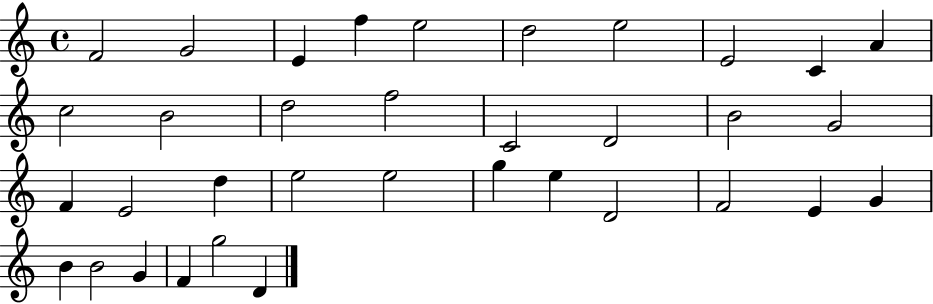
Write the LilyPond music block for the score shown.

{
  \clef treble
  \time 4/4
  \defaultTimeSignature
  \key c \major
  f'2 g'2 | e'4 f''4 e''2 | d''2 e''2 | e'2 c'4 a'4 | \break c''2 b'2 | d''2 f''2 | c'2 d'2 | b'2 g'2 | \break f'4 e'2 d''4 | e''2 e''2 | g''4 e''4 d'2 | f'2 e'4 g'4 | \break b'4 b'2 g'4 | f'4 g''2 d'4 | \bar "|."
}